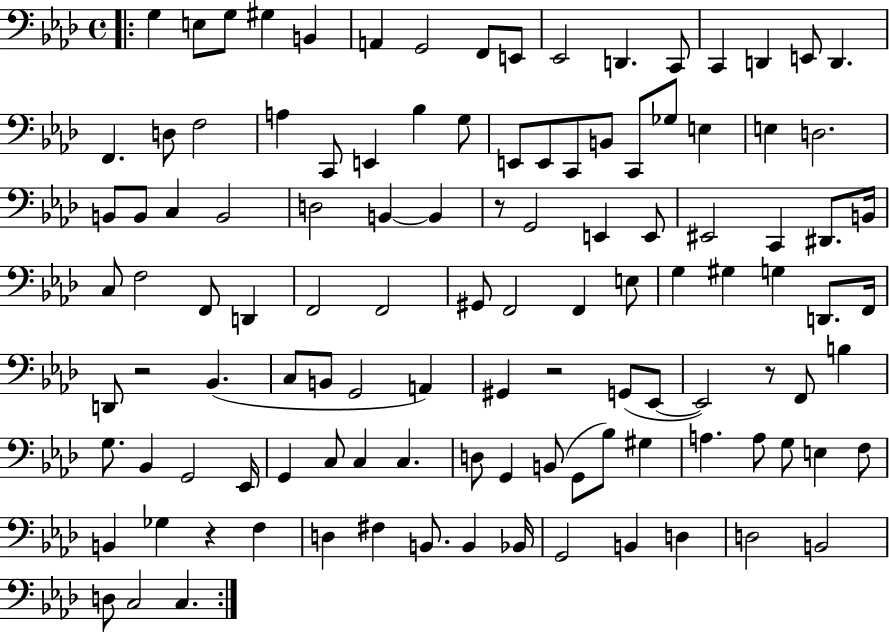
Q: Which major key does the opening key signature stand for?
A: Ab major